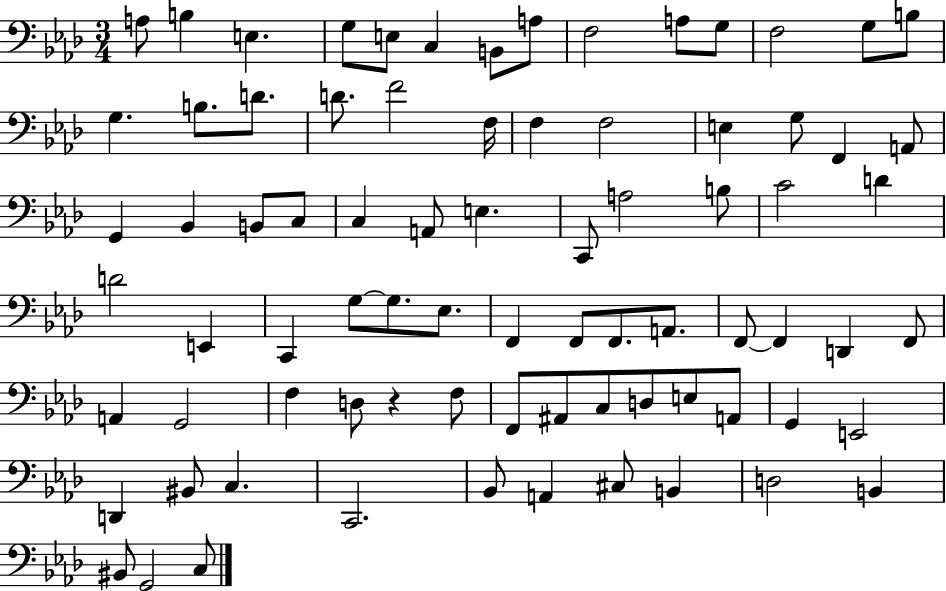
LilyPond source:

{
  \clef bass
  \numericTimeSignature
  \time 3/4
  \key aes \major
  a8 b4 e4. | g8 e8 c4 b,8 a8 | f2 a8 g8 | f2 g8 b8 | \break g4. b8. d'8. | d'8. f'2 f16 | f4 f2 | e4 g8 f,4 a,8 | \break g,4 bes,4 b,8 c8 | c4 a,8 e4. | c,8 a2 b8 | c'2 d'4 | \break d'2 e,4 | c,4 g8~ g8. ees8. | f,4 f,8 f,8. a,8. | f,8~ f,4 d,4 f,8 | \break a,4 g,2 | f4 d8 r4 f8 | f,8 ais,8 c8 d8 e8 a,8 | g,4 e,2 | \break d,4 bis,8 c4. | c,2. | bes,8 a,4 cis8 b,4 | d2 b,4 | \break bis,8 g,2 c8 | \bar "|."
}